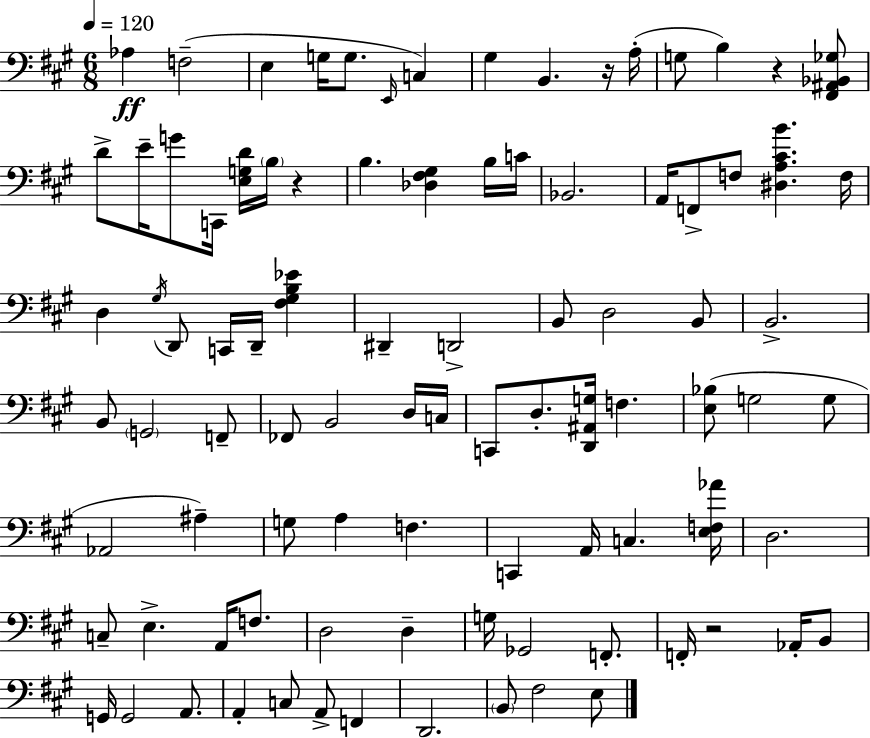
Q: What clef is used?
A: bass